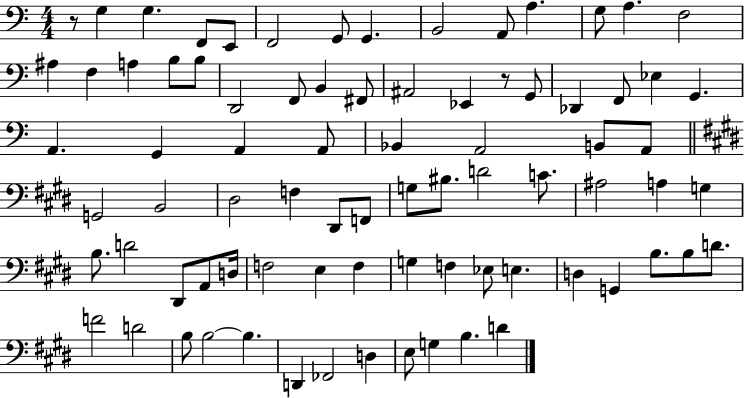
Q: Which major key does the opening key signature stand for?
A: C major